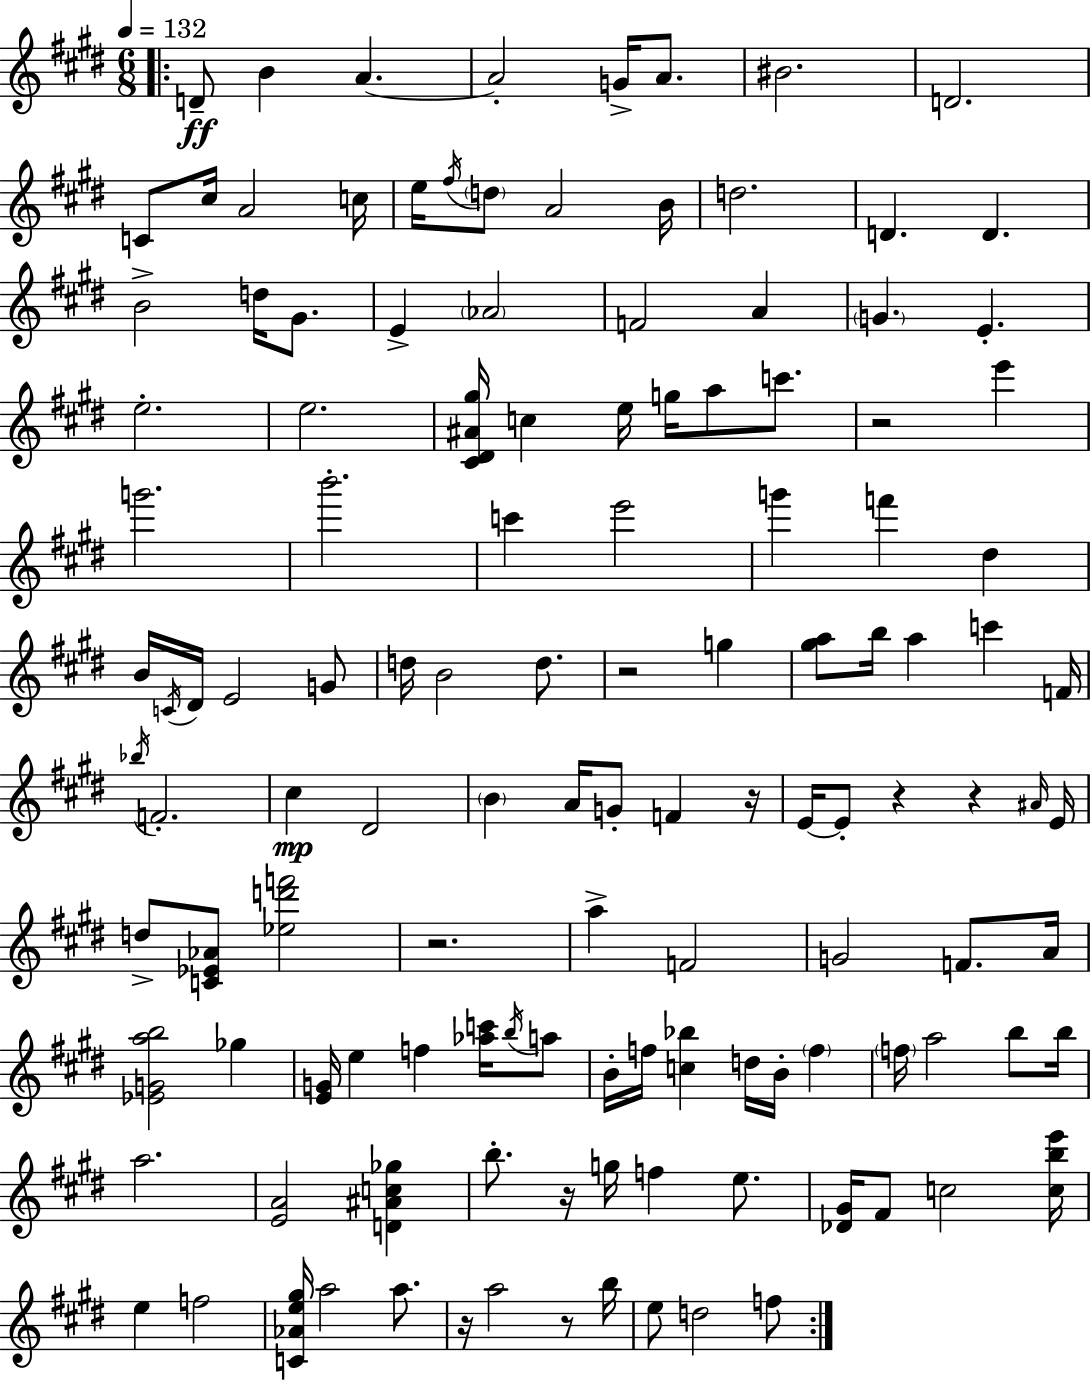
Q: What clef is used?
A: treble